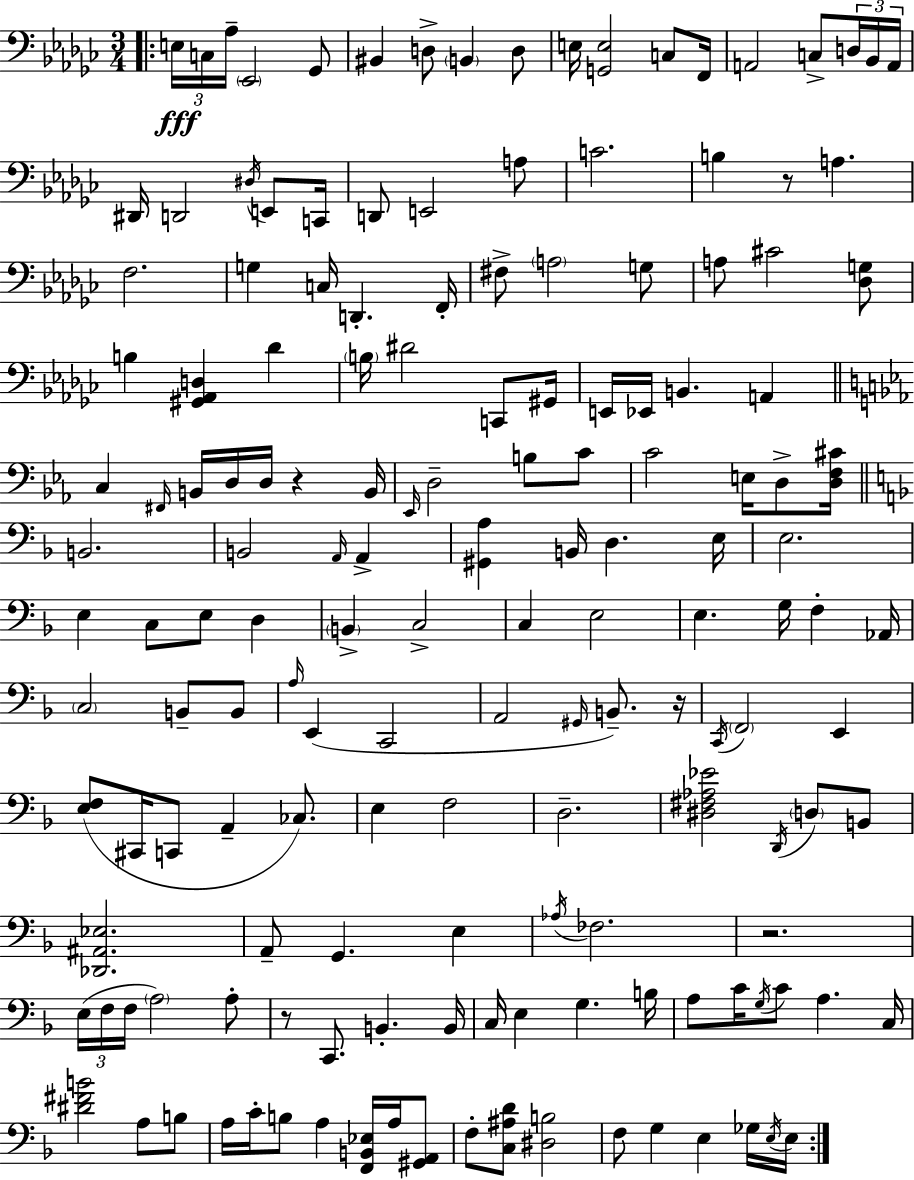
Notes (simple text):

3(E3/s C3/s Ab3/s) Eb2/h Gb2/e B#2/q D3/e B2/q D3/e E3/s [G2,E3]/h C3/e F2/s A2/h C3/e 3(D3/s Bb2/s A2/s) D#2/s D2/h {D#3/s} E2/e C2/s D2/e E2/h A3/e C4/h. B3/q R/e A3/q. F3/h. G3/q C3/s D2/q. F2/s F#3/e A3/h G3/e A3/e C#4/h [Db3,G3]/e B3/q [G#2,Ab2,D3]/q Db4/q B3/s D#4/h C2/e G#2/s E2/s Eb2/s B2/q. A2/q C3/q {F#2/s} B2/s D3/s D3/s R/q B2/s {Eb2/s} D3/h B3/e C4/e C4/h E3/s D3/e [D3,F3,C#4]/s B2/h. B2/h {A2/s} A2/q [G#2,A3]/q B2/s D3/q. E3/s E3/h. E3/q C3/e E3/e D3/q B2/q C3/h C3/q E3/h E3/q. G3/s F3/q Ab2/s C3/h B2/e B2/e {A3/s} E2/q C2/h A2/h {G#2/s} B2/e. R/s {C2/s} F2/h E2/q [E3,F3]/e C#2/s C2/e A2/q Cb3/e. E3/q F3/h D3/h. [D#3,F#3,Ab3,Eb4]/h {D2/s} D3/e B2/e [Db2,A#2,Eb3]/h. A2/e G2/q. E3/q {Ab3/s} Fb3/h. R/h. 3(E3/s F3/s F3/s) A3/h A3/e R/e C2/e. B2/q. B2/s C3/s E3/q G3/q. B3/s A3/e C4/s {G3/s} C4/e A3/q. C3/s [D#4,F#4,B4]/h A3/e B3/e A3/s C4/s B3/e A3/q [F2,B2,Eb3]/s A3/s [G#2,A2]/e F3/e [C3,A#3,D4]/e [D#3,B3]/h F3/e G3/q E3/q Gb3/s {E3/s} E3/s